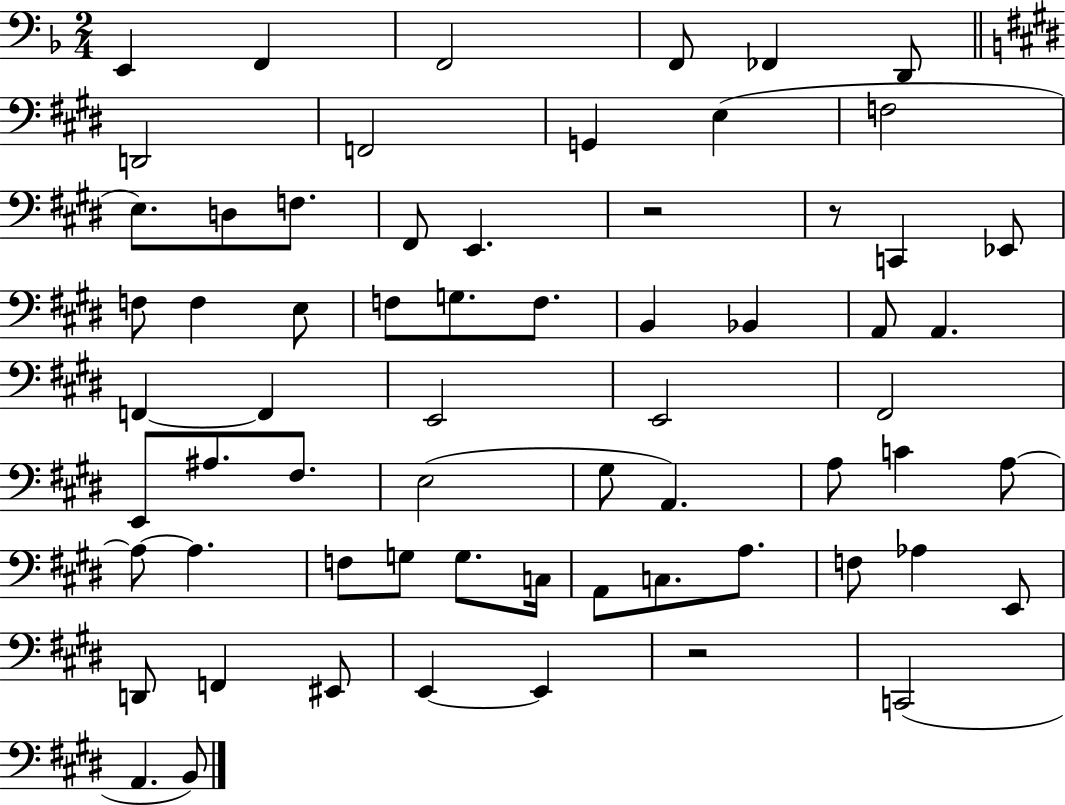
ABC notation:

X:1
T:
M:2/4
L:1/8
K:F clef=bass
E,,2 F,,2 | F,,4 | F,, _F,,2 D,, ||
K:E clef=bass
=D,,4 | =F,,4 | =G,,2 (E,2 | =F,4 |
E,3/2) =D, =F,3/2 | F,, E,,3 | z4 | z =C,,2 _E,, |
=F, =F,2 E, | =F, =G,3/2 =F,3/2 | B,,2 _B,,2 | A,, A,,3 |
=F,,2- =F,,2 | E,,4 | E,,4 | F,,4 |
E,, ^A,3/2 F,3/2 | (E,4 | G, A,,3) | A, =C2 A,- |
A,- A,3 | =F, =G, =G,3/2 =C,/2 | A,, =C,3/2 A,3/2 | =F, _A,2 E,, |
=D,, =F,,2 ^E,, | E,,2- E,,2 | z4 | (=C,,4 |
A,,3 B,,) |]